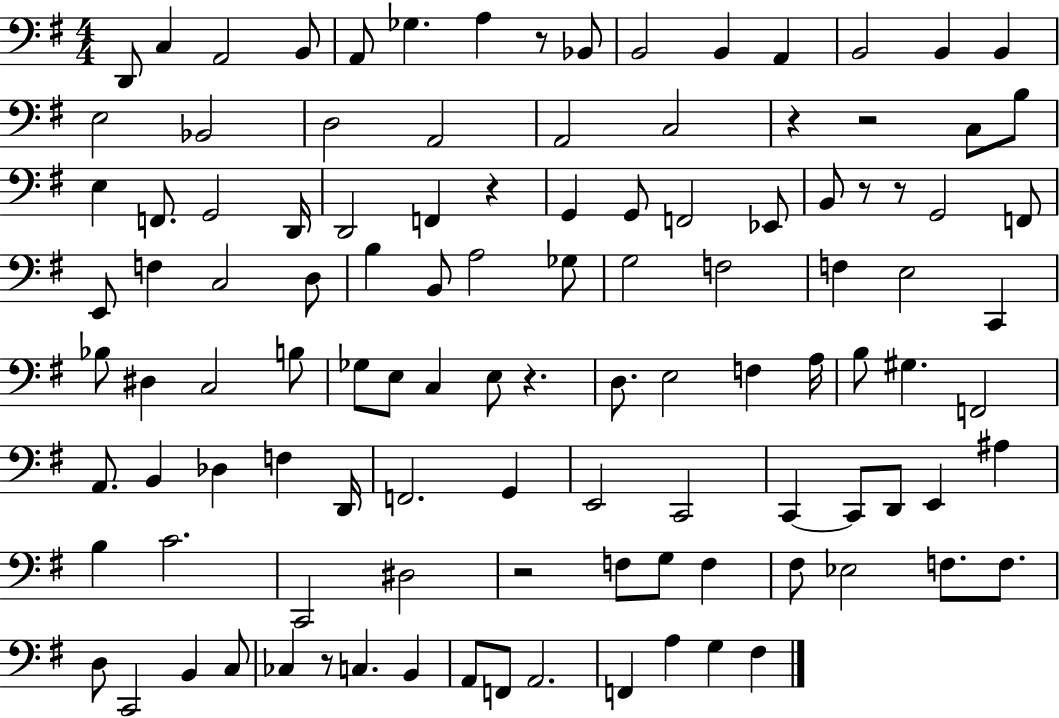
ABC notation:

X:1
T:
M:4/4
L:1/8
K:G clef=bass
D,, C,2 A,,4 B,, | A,, _G,3 A,2 z _B,, | B,,4 B,,2 A,,2 | B,,4 B,,2 B,,2 |
E,4 _B,,4 | D,4 A,,4 | A,,4 C,4 | z2 z4 C, B, |
E,2 =F,,3/2 G,,4 D,,/2 | D,,4 =F,,2 z2 | G,,2 G,, =F,,4 _E,, | B,, z z G,,4 =F,, |
E,, =F,2 C,4 D, | B,2 B,, A,4 _G, | G,4 =F,4 | =F,2 E,4 C,,2 |
_B, ^D,2 C,4 =B, | _G, E, C,2 E, z3 | D,3/2 E,4 =F,2 A,/2 | B, ^G,3 =F,,4 |
A,,3/2 B,,2 _D,2 =F,2 =D,,/2 | =F,,6 G,,2 | E,,4 C,,4 | C,,2- C,, D,, E,,2 ^A,2 |
B,2 C6 | C,,4 ^D,4 | z4 =F, G, =F,2 | F, _E,4 =F,3/2 =F,3/2 |
D, C,,4 B,,2 C, | _C,2 z =C,3 B,,2 | A,, =F,, A,,6 | =F,,2 A,2 G,2 ^F,2 |]